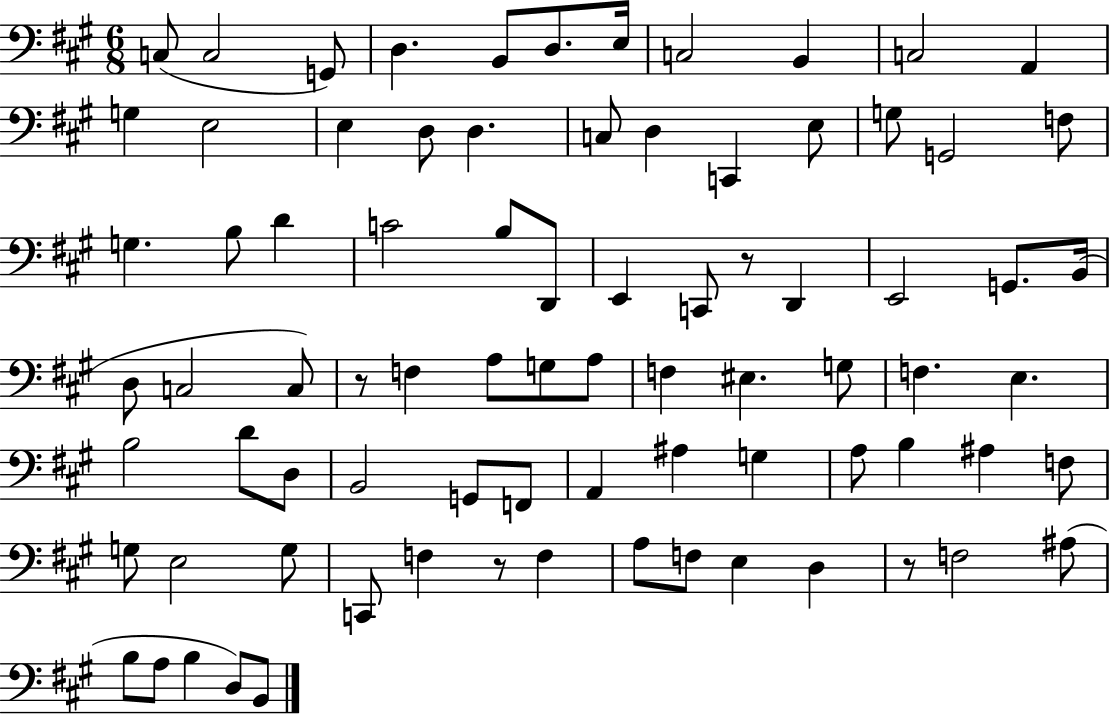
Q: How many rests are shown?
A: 4